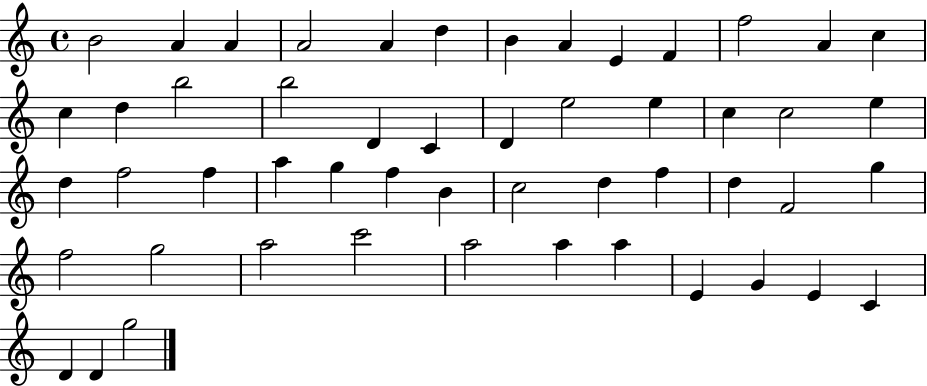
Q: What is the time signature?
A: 4/4